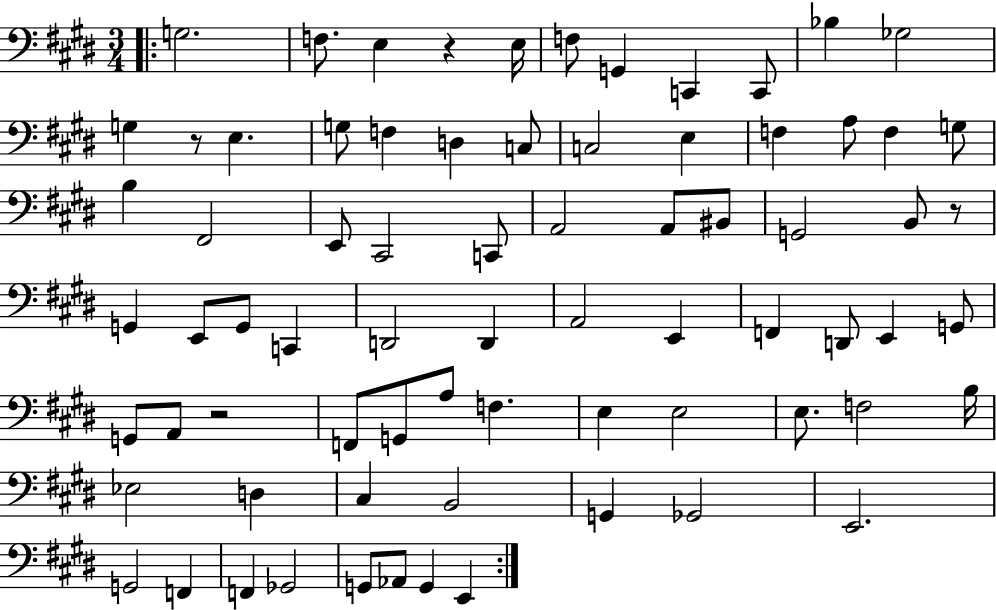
{
  \clef bass
  \numericTimeSignature
  \time 3/4
  \key e \major
  \repeat volta 2 { \bar ".|:" g2. | f8. e4 r4 e16 | f8 g,4 c,4 c,8 | bes4 ges2 | \break g4 r8 e4. | g8 f4 d4 c8 | c2 e4 | f4 a8 f4 g8 | \break b4 fis,2 | e,8 cis,2 c,8 | a,2 a,8 bis,8 | g,2 b,8 r8 | \break g,4 e,8 g,8 c,4 | d,2 d,4 | a,2 e,4 | f,4 d,8 e,4 g,8 | \break g,8 a,8 r2 | f,8 g,8 a8 f4. | e4 e2 | e8. f2 b16 | \break ees2 d4 | cis4 b,2 | g,4 ges,2 | e,2. | \break g,2 f,4 | f,4 ges,2 | g,8 aes,8 g,4 e,4 | }
}